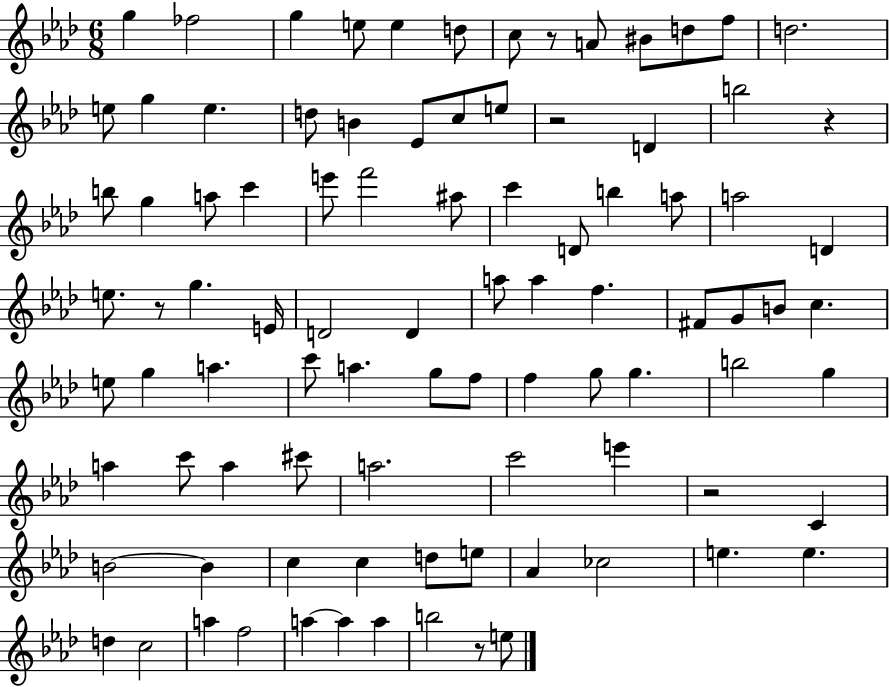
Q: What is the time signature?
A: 6/8